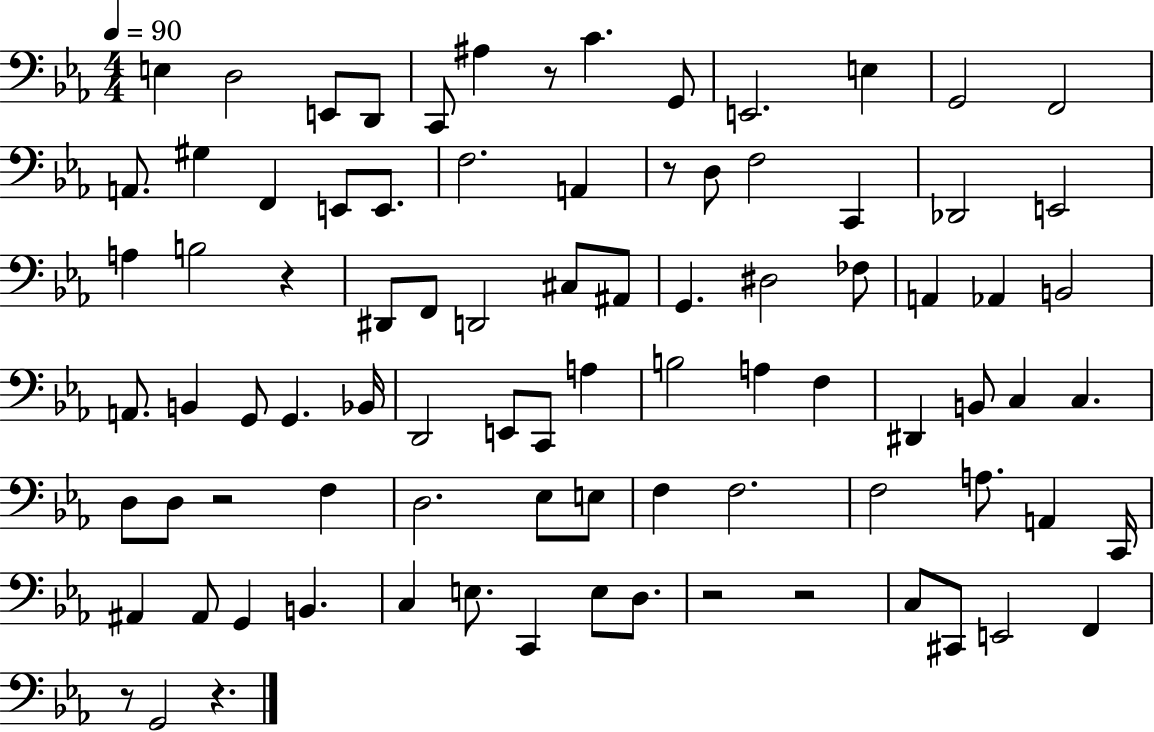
E3/q D3/h E2/e D2/e C2/e A#3/q R/e C4/q. G2/e E2/h. E3/q G2/h F2/h A2/e. G#3/q F2/q E2/e E2/e. F3/h. A2/q R/e D3/e F3/h C2/q Db2/h E2/h A3/q B3/h R/q D#2/e F2/e D2/h C#3/e A#2/e G2/q. D#3/h Fb3/e A2/q Ab2/q B2/h A2/e. B2/q G2/e G2/q. Bb2/s D2/h E2/e C2/e A3/q B3/h A3/q F3/q D#2/q B2/e C3/q C3/q. D3/e D3/e R/h F3/q D3/h. Eb3/e E3/e F3/q F3/h. F3/h A3/e. A2/q C2/s A#2/q A#2/e G2/q B2/q. C3/q E3/e. C2/q E3/e D3/e. R/h R/h C3/e C#2/e E2/h F2/q R/e G2/h R/q.